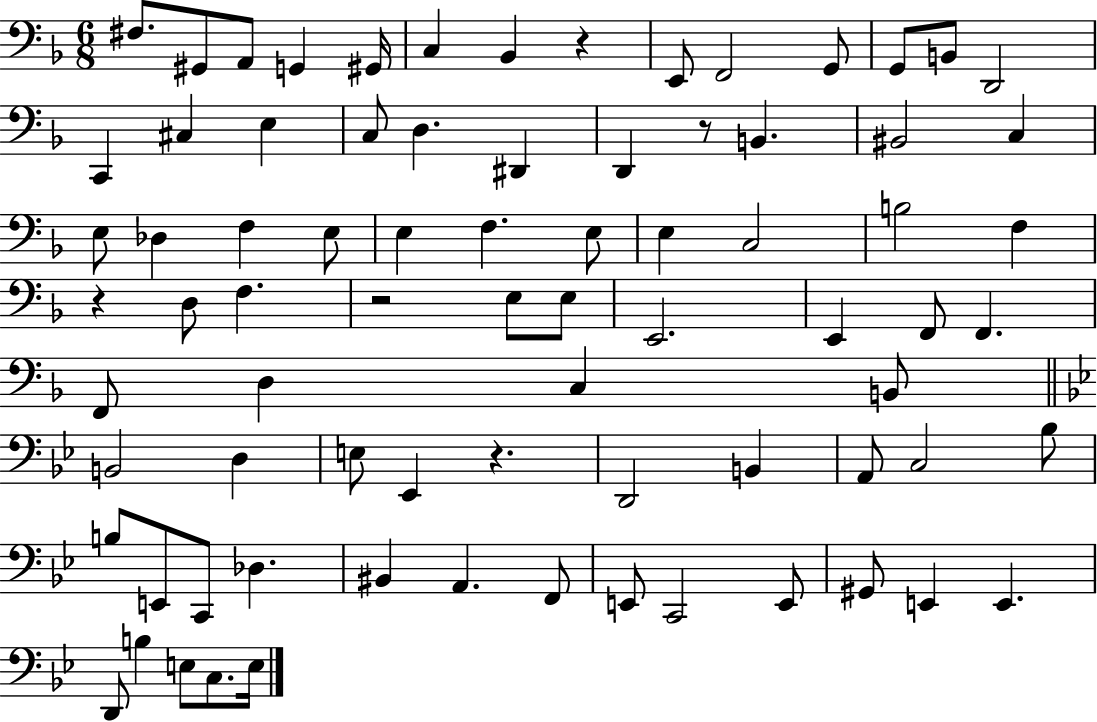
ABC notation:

X:1
T:
M:6/8
L:1/8
K:F clef=bass
^F,3/2 ^G,, A,, =G,,2 ^G,,/2 | C,2 B,,2 z2 | E,, F,,4 G,, | G,, =B,, D,,4 |
C,,2 ^C,2 E,2 | C, D,3 ^D,,2 | D,,2 z =B,,3 | ^B,,4 C,2 |
E, _D,2 F,2 E, | E,2 F,3 E, | E,2 C,4 | =B,4 F,2 |
z2 D, F,3 | z4 E, E, | E,,6 | E,,2 F,, F,,3 |
F,, D,2 C,2 =B,, ||
K:Gm clef=bass
=B,,4 D,2 | =E, _E,,2 z3 | D,,4 =B,,2 | A,, C,4 B, |
=B, =E,, C,, _D,3 | ^B,,2 A,,3 F,, | =E,, C,,4 =E,, | ^G,, =E,,2 =E,,3 |
D,, =B,2 =E, C,3/2 =E,/2 |]